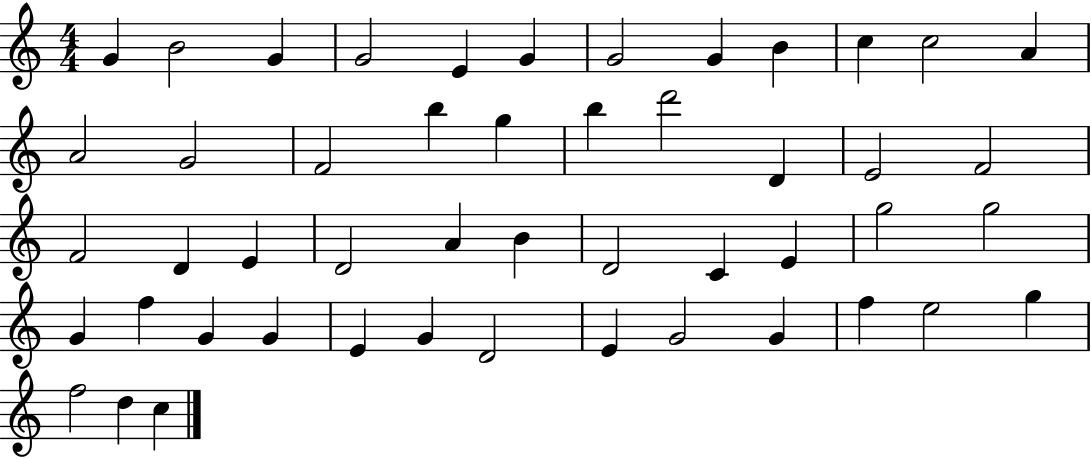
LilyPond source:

{
  \clef treble
  \numericTimeSignature
  \time 4/4
  \key c \major
  g'4 b'2 g'4 | g'2 e'4 g'4 | g'2 g'4 b'4 | c''4 c''2 a'4 | \break a'2 g'2 | f'2 b''4 g''4 | b''4 d'''2 d'4 | e'2 f'2 | \break f'2 d'4 e'4 | d'2 a'4 b'4 | d'2 c'4 e'4 | g''2 g''2 | \break g'4 f''4 g'4 g'4 | e'4 g'4 d'2 | e'4 g'2 g'4 | f''4 e''2 g''4 | \break f''2 d''4 c''4 | \bar "|."
}